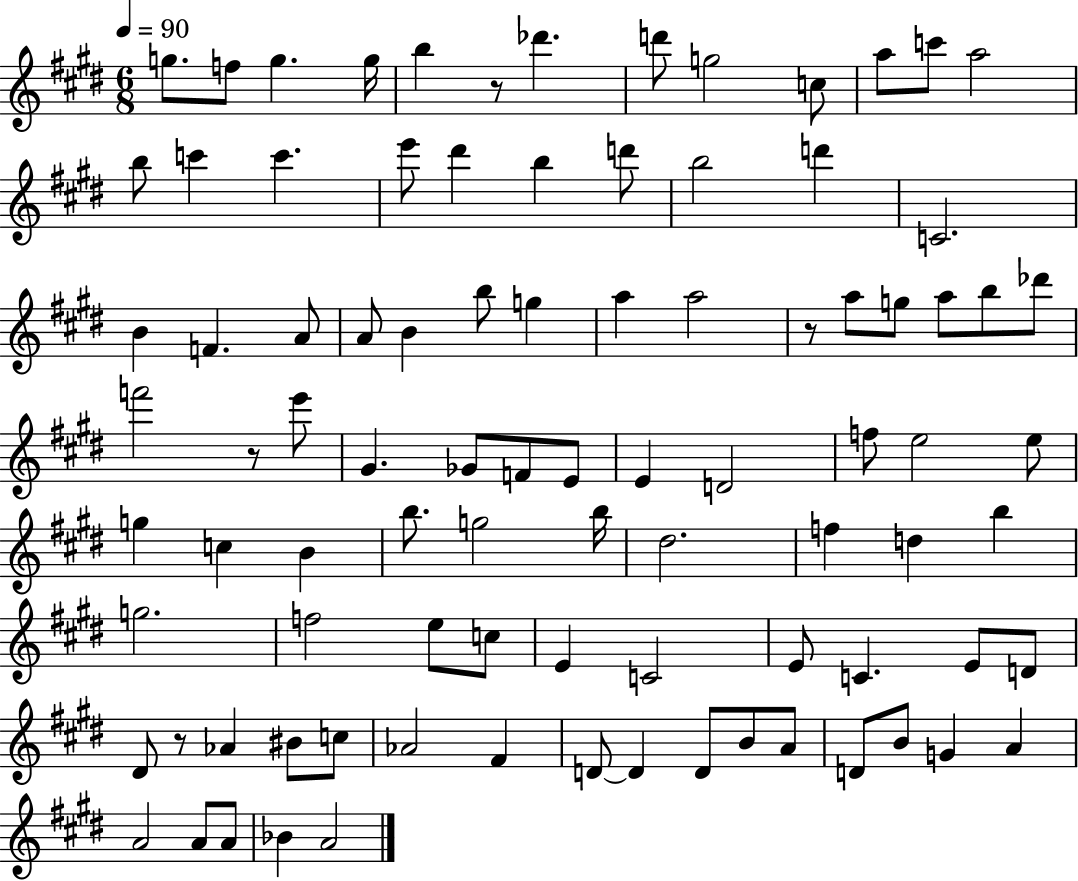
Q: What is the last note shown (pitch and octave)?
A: A4